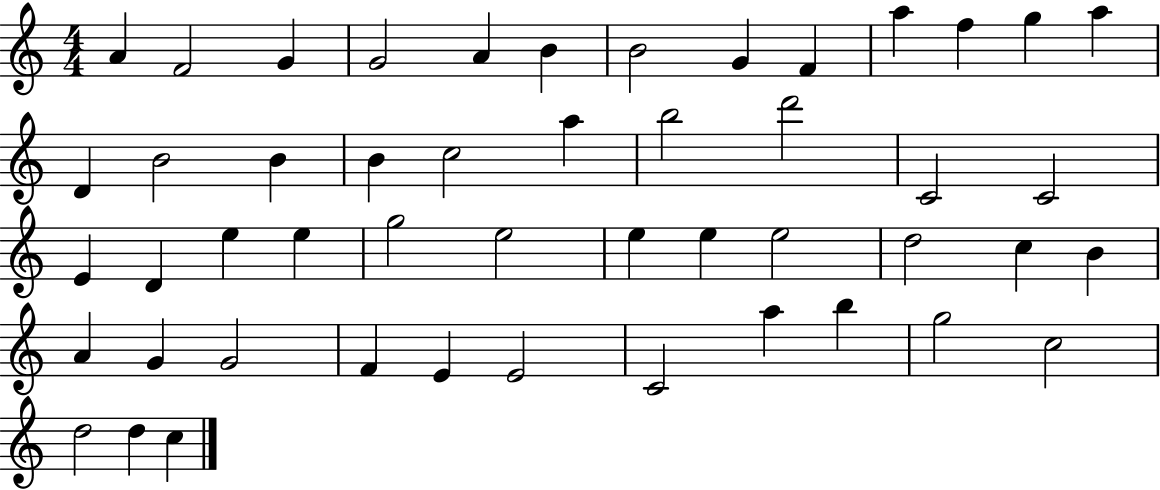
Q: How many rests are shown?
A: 0